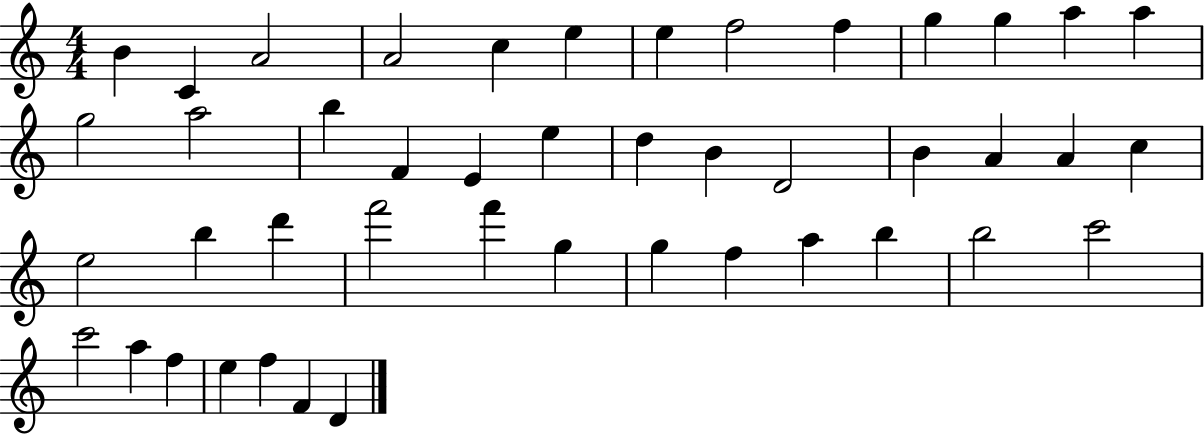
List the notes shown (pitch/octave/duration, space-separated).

B4/q C4/q A4/h A4/h C5/q E5/q E5/q F5/h F5/q G5/q G5/q A5/q A5/q G5/h A5/h B5/q F4/q E4/q E5/q D5/q B4/q D4/h B4/q A4/q A4/q C5/q E5/h B5/q D6/q F6/h F6/q G5/q G5/q F5/q A5/q B5/q B5/h C6/h C6/h A5/q F5/q E5/q F5/q F4/q D4/q